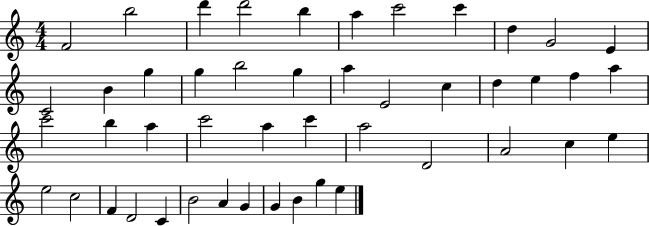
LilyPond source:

{
  \clef treble
  \numericTimeSignature
  \time 4/4
  \key c \major
  f'2 b''2 | d'''4 d'''2 b''4 | a''4 c'''2 c'''4 | d''4 g'2 e'4 | \break c'2 b'4 g''4 | g''4 b''2 g''4 | a''4 e'2 c''4 | d''4 e''4 f''4 a''4 | \break c'''2 b''4 a''4 | c'''2 a''4 c'''4 | a''2 d'2 | a'2 c''4 e''4 | \break e''2 c''2 | f'4 d'2 c'4 | b'2 a'4 g'4 | g'4 b'4 g''4 e''4 | \break \bar "|."
}